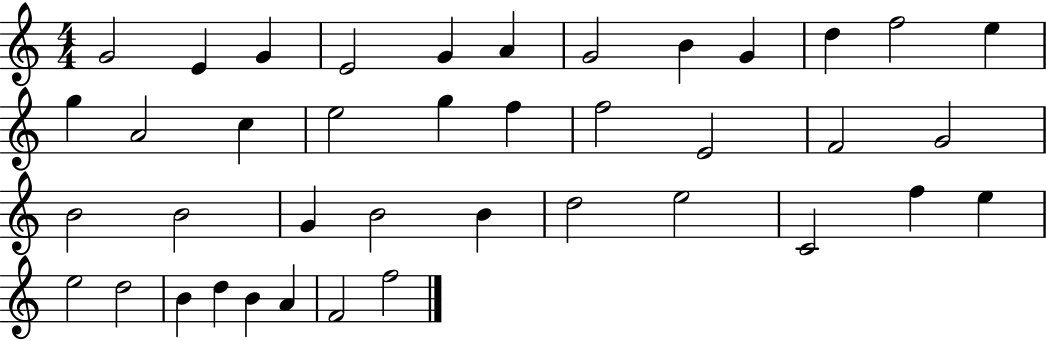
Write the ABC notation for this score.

X:1
T:
M:4/4
L:1/8
K:C
G4 E2 G2 | E4 G2 A2 | G4 B2 G2 | d2 f4 e2 |
g2 A4 c2 | e4 g2 f2 | f4 E4 | F4 G4 |
B4 B4 | G2 B4 B2 | d4 e4 | C4 f2 e2 |
e4 d4 | B2 d2 B2 A2 | F4 f4 |]